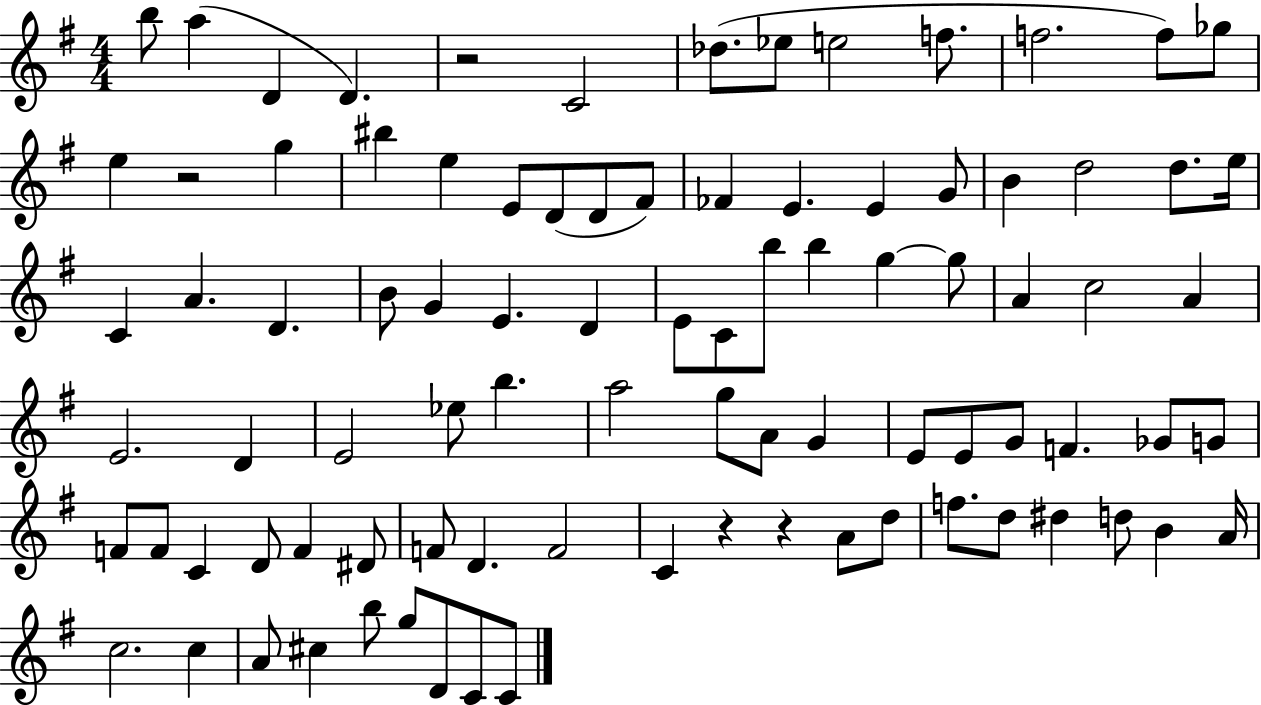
{
  \clef treble
  \numericTimeSignature
  \time 4/4
  \key g \major
  b''8 a''4( d'4 d'4.) | r2 c'2 | des''8.( ees''8 e''2 f''8. | f''2. f''8) ges''8 | \break e''4 r2 g''4 | bis''4 e''4 e'8 d'8( d'8 fis'8) | fes'4 e'4. e'4 g'8 | b'4 d''2 d''8. e''16 | \break c'4 a'4. d'4. | b'8 g'4 e'4. d'4 | e'8 c'8 b''8 b''4 g''4~ g''8 | a'4 c''2 a'4 | \break e'2. d'4 | e'2 ees''8 b''4. | a''2 g''8 a'8 g'4 | e'8 e'8 g'8 f'4. ges'8 g'8 | \break f'8 f'8 c'4 d'8 f'4 dis'8 | f'8 d'4. f'2 | c'4 r4 r4 a'8 d''8 | f''8. d''8 dis''4 d''8 b'4 a'16 | \break c''2. c''4 | a'8 cis''4 b''8 g''8 d'8 c'8 c'8 | \bar "|."
}